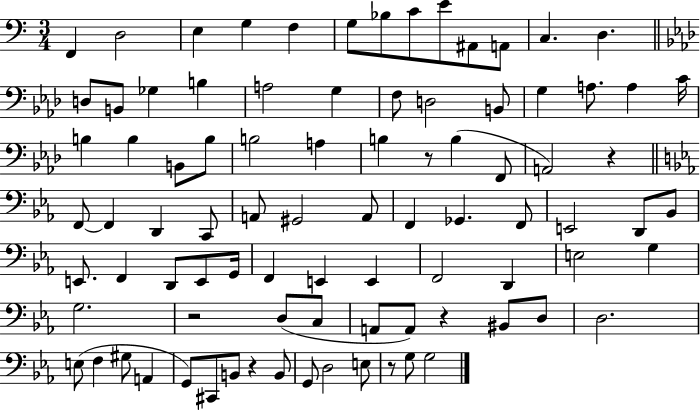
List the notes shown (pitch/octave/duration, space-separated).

F2/q D3/h E3/q G3/q F3/q G3/e Bb3/e C4/e E4/e A#2/e A2/e C3/q. D3/q. D3/e B2/e Gb3/q B3/q A3/h G3/q F3/e D3/h B2/e G3/q A3/e. A3/q C4/s B3/q B3/q B2/e B3/e B3/h A3/q B3/q R/e B3/q F2/e A2/h R/q F2/e F2/q D2/q C2/e A2/e G#2/h A2/e F2/q Gb2/q. F2/e E2/h D2/e Bb2/e E2/e. F2/q D2/e E2/e G2/s F2/q E2/q E2/q F2/h D2/q E3/h G3/q G3/h. R/h D3/e C3/e A2/e A2/e R/q B#2/e D3/e D3/h. E3/e F3/q G#3/e A2/q G2/e C#2/e B2/e R/q B2/e G2/e D3/h E3/e R/e G3/e G3/h